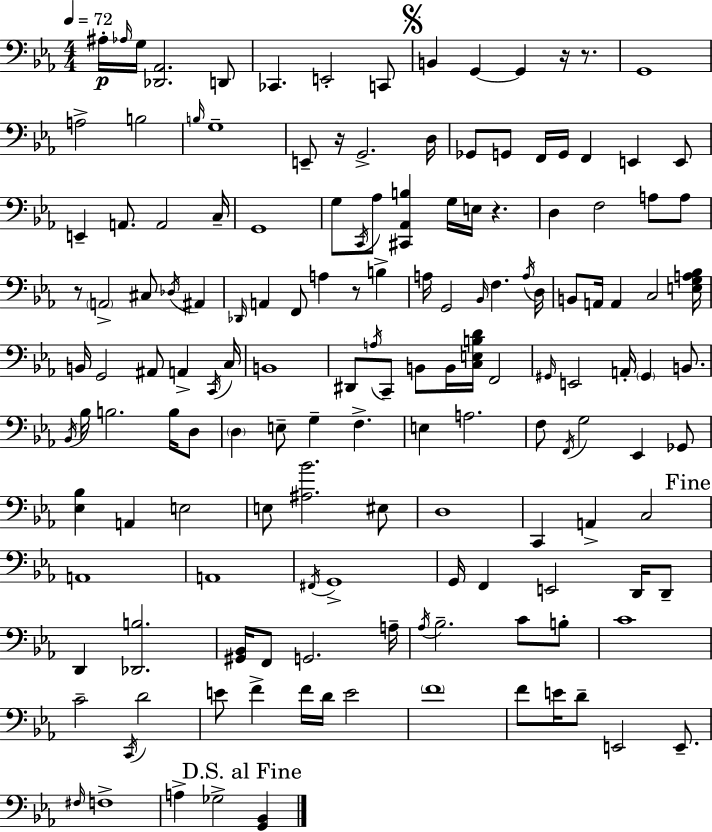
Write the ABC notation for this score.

X:1
T:
M:4/4
L:1/8
Q:1/4=72
K:Eb clef=bass
!p!.^A,/2 {_A,/2} G,/2 [_D,,_A,,]6 =D,, | _C,,3 .=E,,4 =C,, !segno!| =B,,2 G,,2- G,,2 z/2 z3/2 | G,,8 |
!accent!=A,4 =B,4 | {=B,/2} !tenuto!G,8 | !tenuto!=E,, z/2 !accent!G,,6 D,/2 | _G,, =G,, F,,/2 =G,,/2 F,,2 =E,,2 =E,, |
!tenuto!=E,,2 =A,,3/2 =A,,4 !tenuto!C,/2 | G,,8 | G, {/C,,/2} A, [^C,,A,,=B,]2 G,/2 =E,/2 z3 | D,2 F,4 =A, =A, |
z !accent!=A,,4 ^C, {/_D,/2} ^A,,2 | {_D,,/2} =A,,2 F,, =A,2 z !accent!=B,2 | =A,/2 G,,4 {B,,/2} F,3 {/=A,/2} D,/2 | =B,, =A,,/2 =A,,2 C,4 [=E,G,=A,_B,]/2 |
=B,,/2 G,,4 ^A,, !accent!=A,,2 {/C,,/2} C,/2 | =B,,8 | ^D,, {/=A,/2} !tenuto!C,, =B,, =B,,/2 [C,=E,=B,=D]/2 F,,4 | {^G,,/2} =E,,4 .=A,,/2 ^G,,2 =B,,3/2 |
{/B,,/2} B,/2 =B,6 =B,/2 D, | D,2 !tenuto!=E, !tenuto!G,2 !accent!F,3 | =E,2 =A,6 | F, {/F,,/2} G,4 E,,2 _G,, |
[E,B,]2 =A,,2 =E,4 | =E, [^A,B]6 ^E, | D,8 | C,,2 !accent!=A,,2 C,4 "^Fine"|
=A,,8 | =A,,8 | {/^F,,/2} !accent!G,,8 | G,,/2 F,,2 =E,,4 D,,/2 !tenuto!D,, |
D,,2 [_D,,=B,]6 | [^G,,B,,]/2 F,, =G,,6 !tenuto!=A,/2 | {/A,/2} !tenuto!B,6 C .=B, | C8 |
!tenuto!C4 {/C,,/2} D4 | =E !accent!F2 F/2 D/2 =E4 | F8 | F =E/2 !tenuto!D =E,,4 !tenuto!=E,,3/2 |
{^F,/2} !accent!=F,8 | !accent!=A,2 !accent!_G,4 [=G,,B,,]2 "^D.S. al Fine"|]